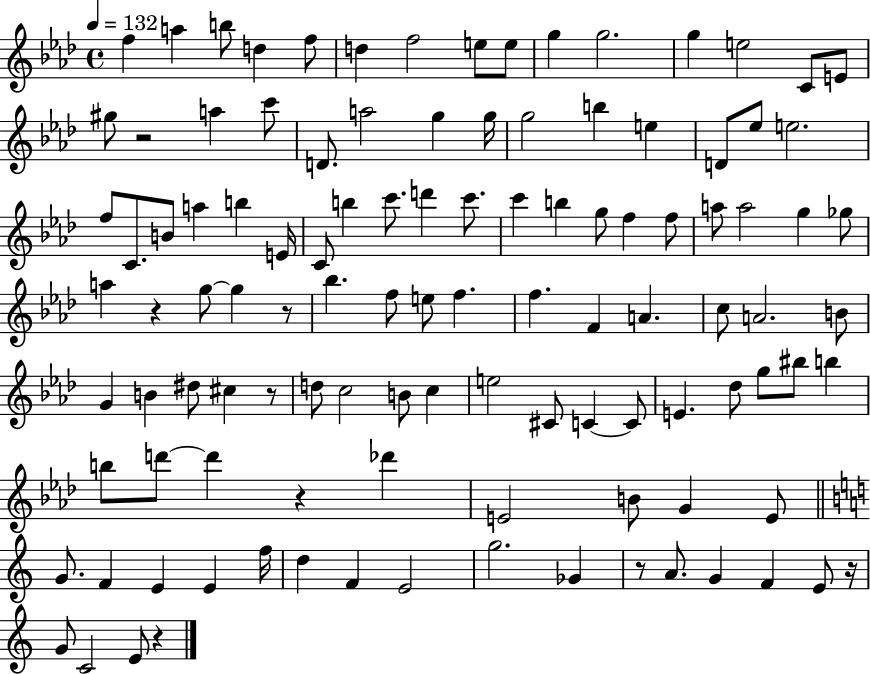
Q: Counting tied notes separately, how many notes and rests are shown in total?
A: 111